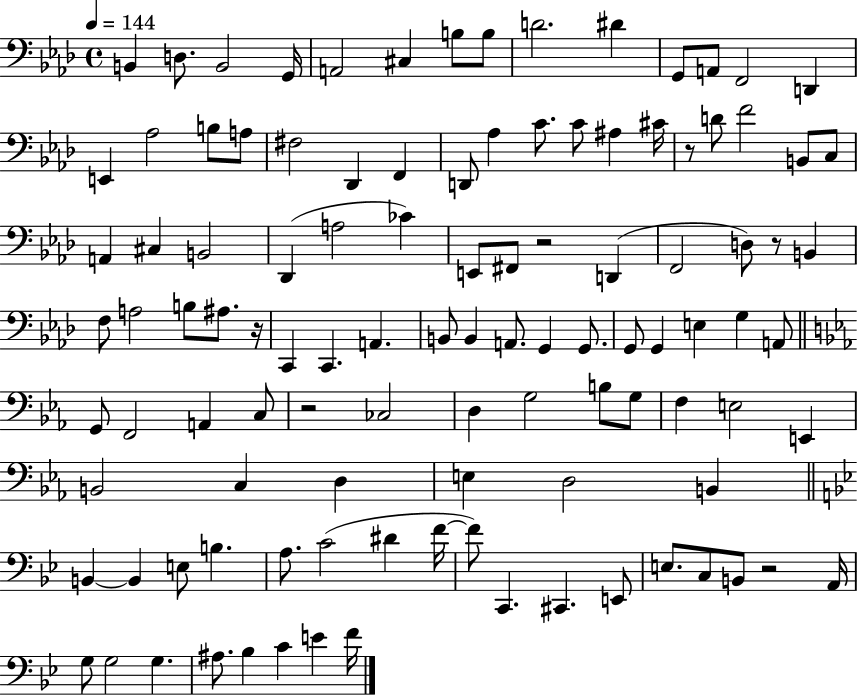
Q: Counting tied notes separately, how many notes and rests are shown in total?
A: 108